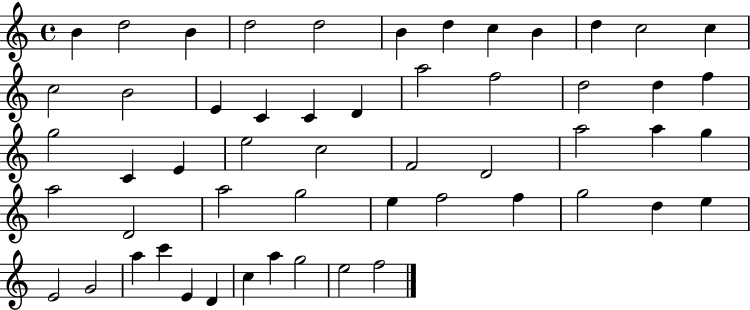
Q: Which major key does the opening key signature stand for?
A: C major